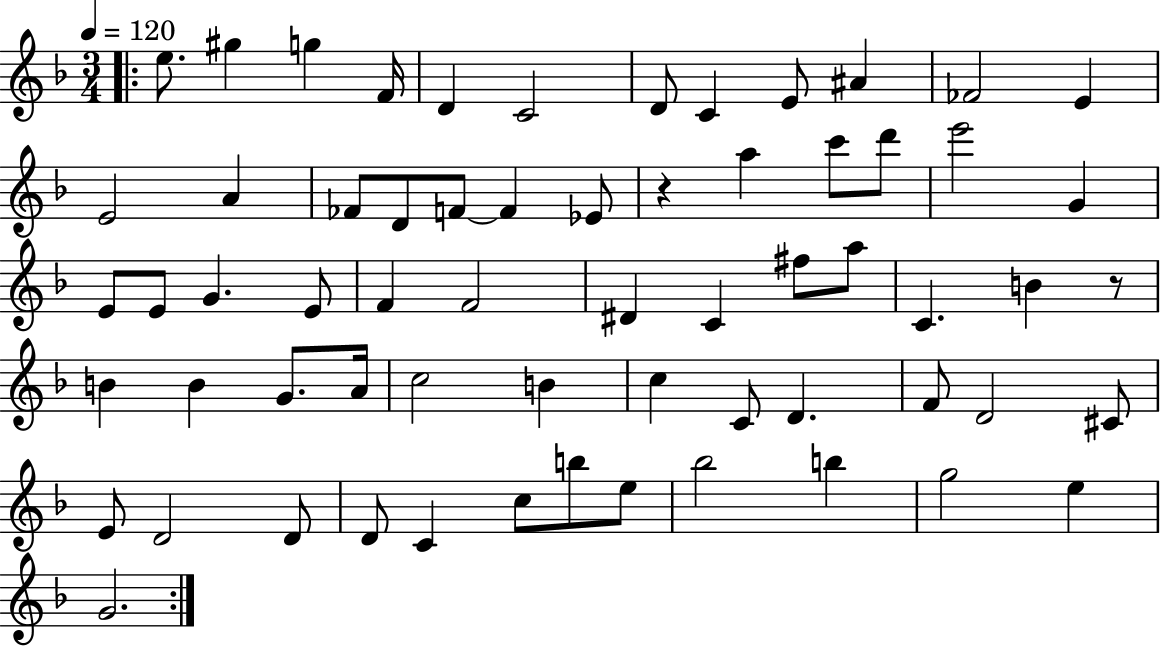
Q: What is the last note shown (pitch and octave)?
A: G4